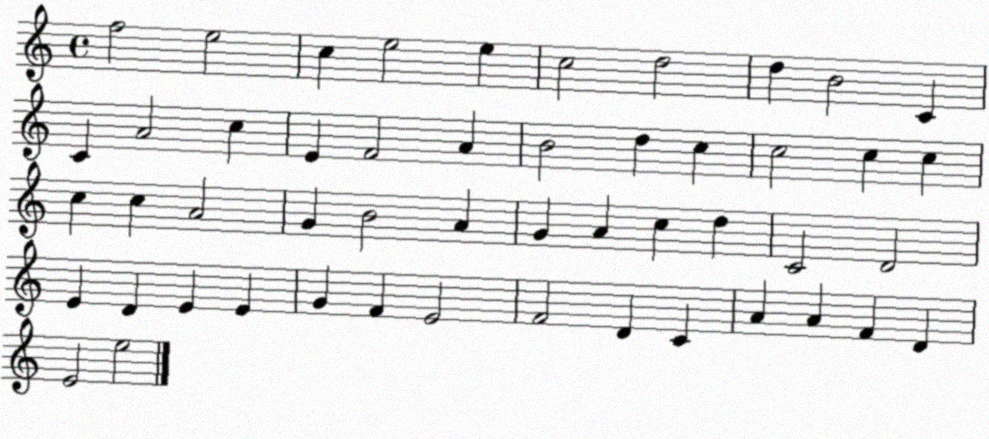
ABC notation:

X:1
T:
M:C
L:1/8
K:C
f4 e4 | c2 e4 e2 | c4 d4 | d2 B4 C2 |
C2 A4 c2 | E2 F4 A2 | B4 d2 c2 | c4 c2 c2 |
c2 c2 A4 | G2 B4 A2 | G2 A2 c2 d2 | C4 D4 |
E2 D2 E2 E2 | G2 F2 E4 | F4 D2 C2 | A2 A2 F2 D2 |
E4 e4 |]